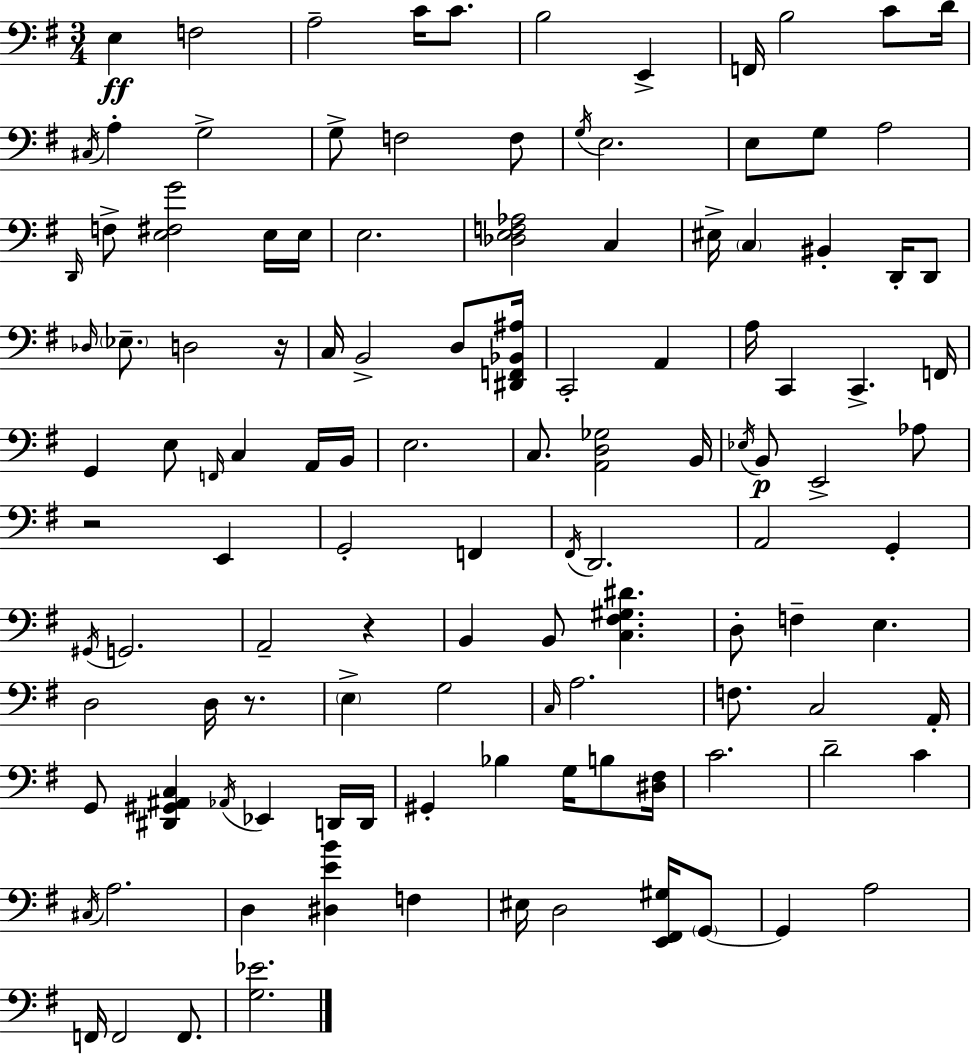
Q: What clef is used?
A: bass